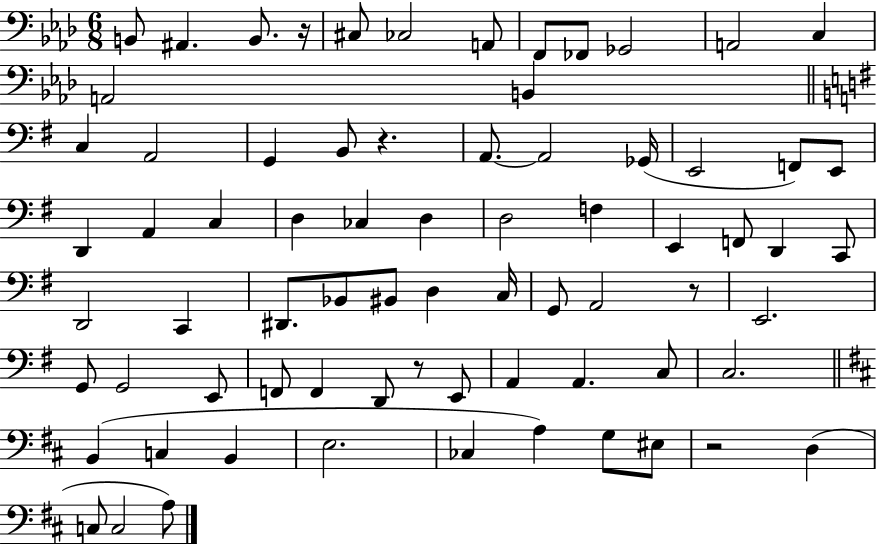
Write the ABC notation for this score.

X:1
T:
M:6/8
L:1/8
K:Ab clef=bass
=B,, ^A,,3 =B,,3/2 z/2 | ^C, _C,4 =A,, | F,, _F,, _G,,4 | =A,,4 C,2 |
=A,,4 =B,,2 ||
K:G clef=bass
C,2 A,,4 | G,,2 B,, z3 | A,,3/2- A,,4 (_G,,/2 | E,,4 =F,,) E,, |
D,,2 A,,2 C,2 | D,2 _C,2 D,2 | D,4 =F,2 | E,,2 =F,, D,,2 C,, |
D,,4 C,,2 | ^D,,3/2 _B,, ^B,, =D,2 C,/2 | G,, A,,4 z | E,,6 |
G,, G,,4 E,, | =F,, =F,,2 D,, z E,, | A,,2 A,,3 C, | C,6 ||
K:D clef=bass
(B,,2 =C,2 B,,2 | E,6 | _C,2 A,2) G, ^E, | z4 (D,2 |
=C, =C,4 A,) |]